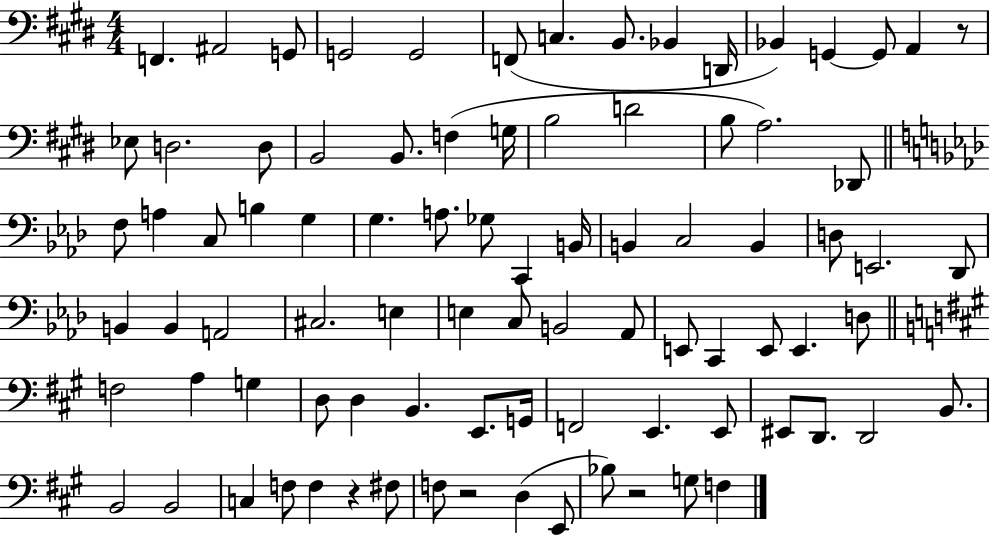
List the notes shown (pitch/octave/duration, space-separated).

F2/q. A#2/h G2/e G2/h G2/h F2/e C3/q. B2/e. Bb2/q D2/s Bb2/q G2/q G2/e A2/q R/e Eb3/e D3/h. D3/e B2/h B2/e. F3/q G3/s B3/h D4/h B3/e A3/h. Db2/e F3/e A3/q C3/e B3/q G3/q G3/q. A3/e. Gb3/e C2/q B2/s B2/q C3/h B2/q D3/e E2/h. Db2/e B2/q B2/q A2/h C#3/h. E3/q E3/q C3/e B2/h Ab2/e E2/e C2/q E2/e E2/q. D3/e F3/h A3/q G3/q D3/e D3/q B2/q. E2/e. G2/s F2/h E2/q. E2/e E#2/e D2/e. D2/h B2/e. B2/h B2/h C3/q F3/e F3/q R/q F#3/e F3/e R/h D3/q E2/e Bb3/e R/h G3/e F3/q